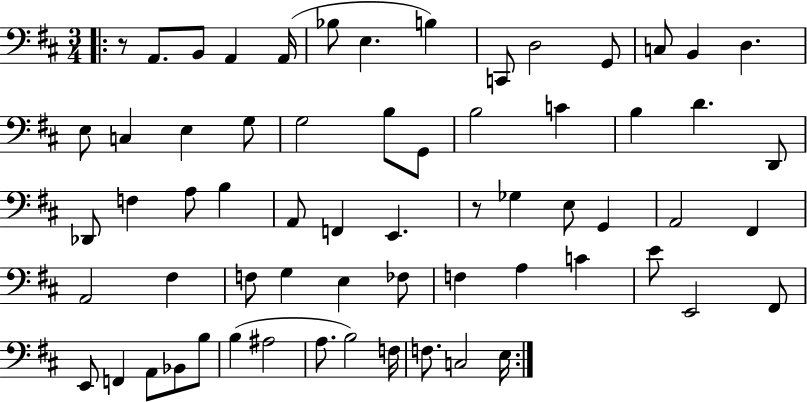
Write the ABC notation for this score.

X:1
T:
M:3/4
L:1/8
K:D clef=bass
|: z A,,3/2 B,, A,,2 (A,,/2 | _B, E,3 =B,2) | =C,, D,4 G,, | =C, B,,2 D,3 |
E, =C,2 E,2 G, | G,4 B, G,, | B,4 =C2 | B,2 D3 D,, |
_D,, =F,2 A, B,2 | A,, =F,,2 E,,3 | z _G,2 E, =G,,2 | A,,4 F,,2 |
A,,4 F,2 | =F, G,2 E,2 _F, | =F,2 A,2 =C2 | E E,,4 F,, |
E,, =F,,2 A,, _B,, =B, | (B,2 ^A,4 | A,3/2 B,4) =F,/2 | =F,3/2 =C,4 E,/2 :|